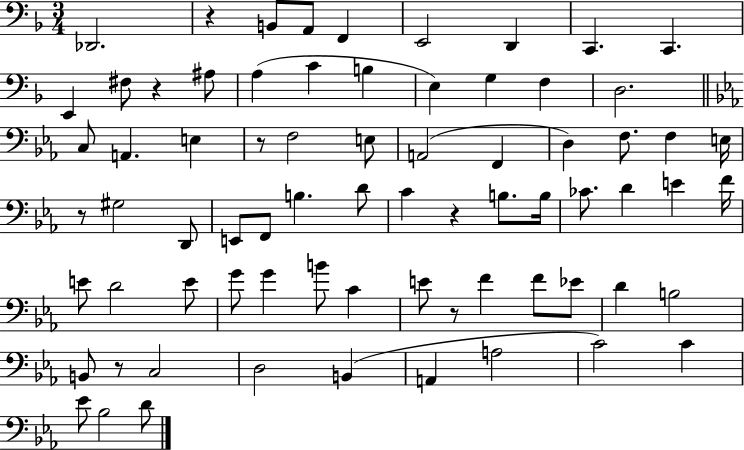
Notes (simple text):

Db2/h. R/q B2/e A2/e F2/q E2/h D2/q C2/q. C2/q. E2/q F#3/e R/q A#3/e A3/q C4/q B3/q E3/q G3/q F3/q D3/h. C3/e A2/q. E3/q R/e F3/h E3/e A2/h F2/q D3/q F3/e. F3/q E3/s R/e G#3/h D2/e E2/e F2/e B3/q. D4/e C4/q R/q B3/e. B3/s Cb4/e. D4/q E4/q F4/s E4/e D4/h E4/e G4/e G4/q B4/e C4/q E4/e R/e F4/q F4/e Eb4/e D4/q B3/h B2/e R/e C3/h D3/h B2/q A2/q A3/h C4/h C4/q Eb4/e Bb3/h D4/e